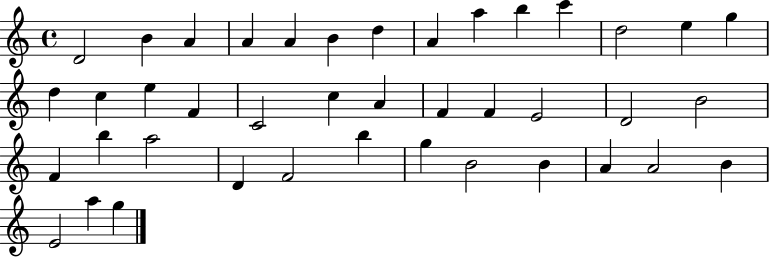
X:1
T:
M:C
L:1/8
K:C
D4 B2 A2 | A2 A2 B2 d2 | A2 a2 b2 c'2 | d4 e2 g2 |
d2 c2 e2 F2 | C4 c2 A2 | F2 F2 E4 | D4 B4 |
F2 b2 a4 | D2 F4 b2 | g2 B4 B2 | A2 A4 B2 |
E4 a2 g2 |]